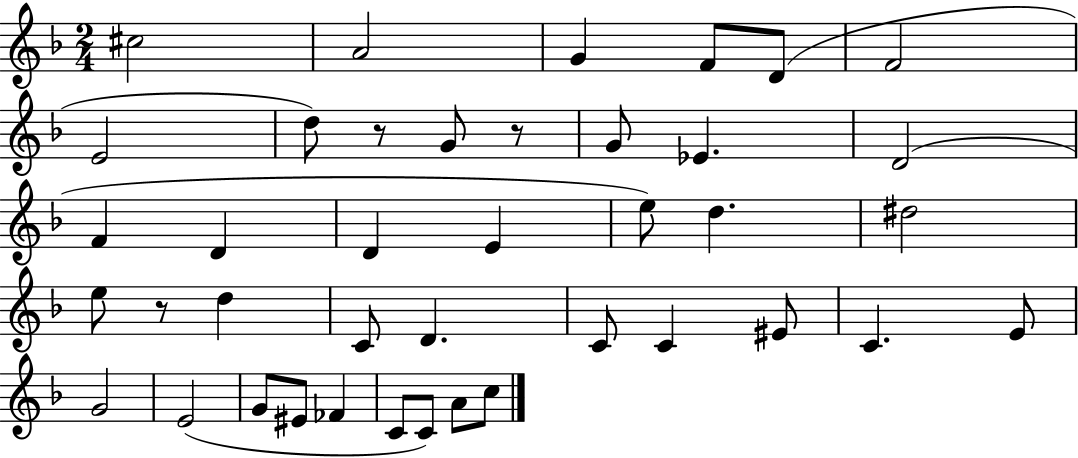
{
  \clef treble
  \numericTimeSignature
  \time 2/4
  \key f \major
  cis''2 | a'2 | g'4 f'8 d'8( | f'2 | \break e'2 | d''8) r8 g'8 r8 | g'8 ees'4. | d'2( | \break f'4 d'4 | d'4 e'4 | e''8) d''4. | dis''2 | \break e''8 r8 d''4 | c'8 d'4. | c'8 c'4 eis'8 | c'4. e'8 | \break g'2 | e'2( | g'8 eis'8 fes'4 | c'8 c'8) a'8 c''8 | \break \bar "|."
}